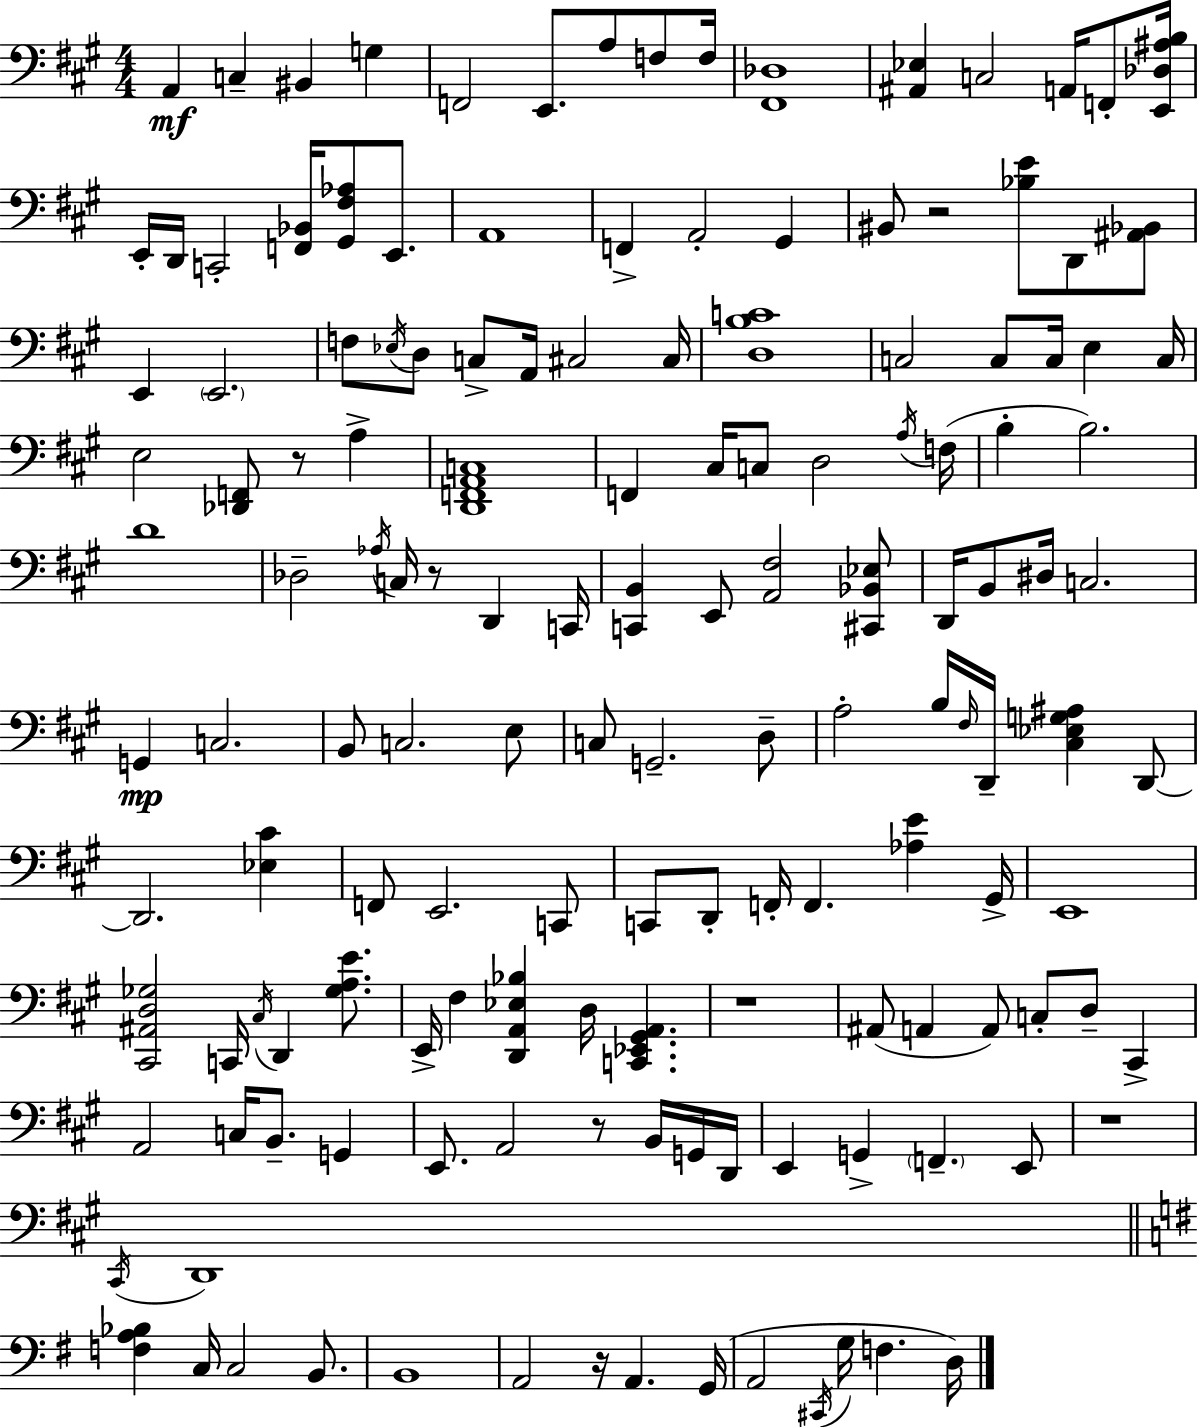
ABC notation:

X:1
T:
M:4/4
L:1/8
K:A clef=bass
!mf!A,,2 !tenuto!=C,2 ^B,,2 =G,2 | =F,,4 E,,3/2 A, =F, =F,/2 | [F,,_D,]8 | [^A,,_E,]2 =C,4 =A,,/2 .=F,, [=E,,_D,^A,B,]/2 |
.E,,/2 D,,/2 .=C,,4 [=F,,_B,,]/2 [G,,^F,_A,] E,,3/2 | A,,8 | !accent!=F,,2 .A,,4 G,,2 | ^B,, z4 [_B,E] D,, [^A,,_B,,] |
E,,2 E,,6 | =F, {/_E,/2} D, !accent!=C, A,,/2 ^C,4 ^C,/2 | [D,B,=C]8 | =C,4 =C, =C,/2 E,2 =C,/2 |
E,4 [_D,,=F,,] z !accent!A,2 | [D,,=F,,A,,=C,]8 | =F,,2 C,/2 =C, D,4 {/A,/2} (=F,/2 | .B,2 B,6) |
D8 | !tenuto!_D,4 {/_A,/2} =C,/2 z =D,,2 =C,,/2 | [=C,,B,,]2 E,, [A,,F,]4 [^C,,_B,,_E,] | D,,/2 B,, ^D,/2 =C,6 |
!mp!=G,,2 =C,6 | B,, =C,6 E, | =C, !tenuto!=G,,6 !tenuto!D, | .A,4 B,/2 {F,/2} !tenuto!D,,/2 [C,_E,=G,^A,]2 D,,- |
D,,6 [_E,C]2 | =F,, E,,6 =C,, | =C,, .D,, .=F,,/2 =F,,3 [_A,E]2 !accent!G,,/2 | E,,8 |
[C,,^A,,D,_G,]4 =C,,/2 {/^C,/2} D,,2 [_G,=A,E]3/2 | !accent!E,,/2 F,2 [D,,A,,_E,_B,]2 D,/2 [=C,,_E,,G,,A,,]3 | z8 | (^A,, =A,,2 =A,,) .=C, !tenuto!D, !accent!^C,,2 |
A,,4 =C,/2 !tenuto!B,,3/2 =G,,2 | E,,3/2 A,,4 z B,,/2 =G,,/2 D,,/2 | E,,2 !accent!=G,,2 !tenuto!=F,,3 E,, | z8 |
{/C,,/2} D,,8 ||
K:G clef=bass
[=F,A,_B,]2 C,/2 C,4 =B,,3/2 | B,,8 | A,,4 z/2 A,,3 (G,,/2 | A,,4 {/^C,,/2} G,/2 =F,3 D,/2) |]